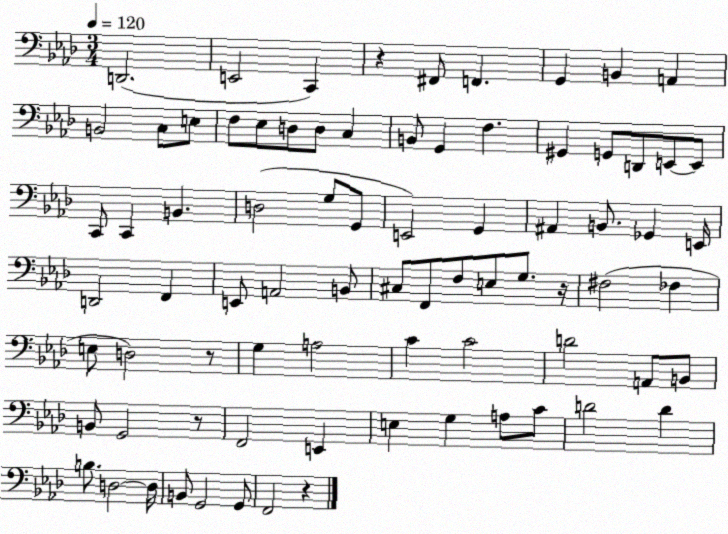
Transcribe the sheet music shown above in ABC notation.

X:1
T:
M:3/4
L:1/8
Q:1/4=120
K:Ab clef=bass
(=D,,6 | =E,,4 C,,2) | z2 ^F,, =F,,3 | G,,2 =B,,2 =A,,2 |
=B,,4 C, =E, | F, E, =D, =D, C,2 | =B,, G,,2 F,3 | ^G,,2 =G,, =D,, =E,,- =E,, |
C,, C,,2 =B,,3 | (=D,4 G, G,, | =E,,4) G,,2 | ^A,,2 =B,,3/2 _G,,2 =E,,/2 |
=D,,4 F,,2 | =E,, =A,,4 =B,, | ^C, F,, F, =E, G,3/2 z/2 | (^F,4 _F,2 |
=E, =D,4) z | G,2 =A,4 | C2 C4 | =D4 =A,, =B,, |
=B,, G,,4 z | F,,4 =E,,2 | =E,2 G,2 =A, C | =D4 =D2 |
=B,3/2 =D,4- =D,/2 | =B,, G,,4 G,, | F,,4 z2 |]